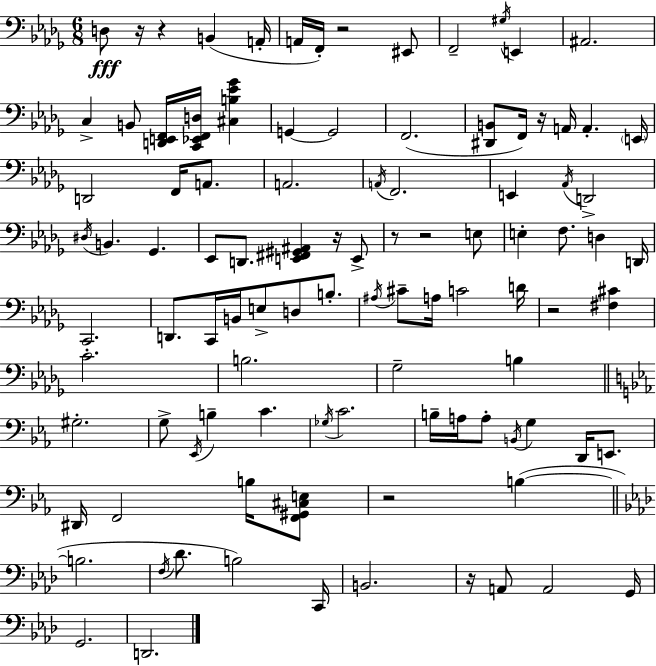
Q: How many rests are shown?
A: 10